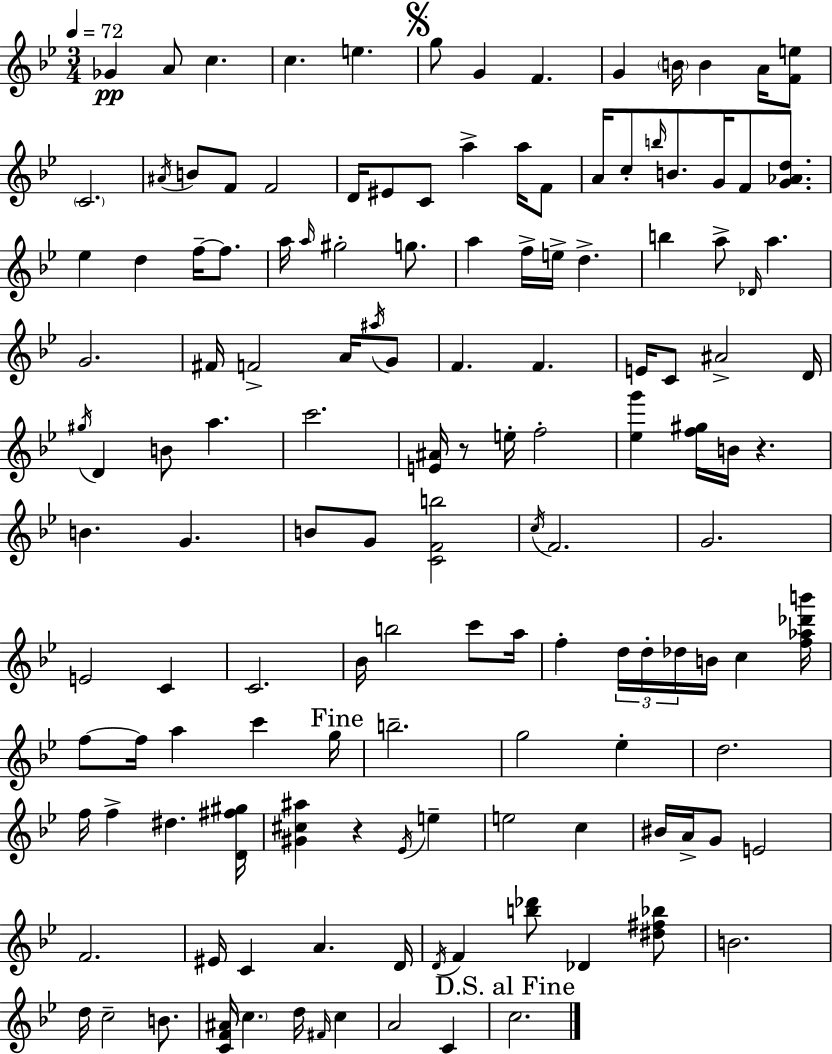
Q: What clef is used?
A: treble